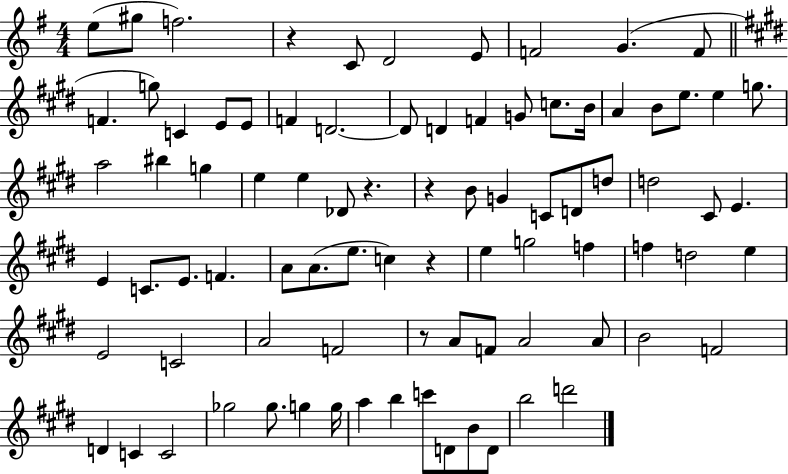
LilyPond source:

{
  \clef treble
  \numericTimeSignature
  \time 4/4
  \key g \major
  e''8( gis''8 f''2.) | r4 c'8 d'2 e'8 | f'2 g'4.( f'8 | \bar "||" \break \key e \major f'4. g''8) c'4 e'8 e'8 | f'4 d'2.~ | d'8 d'4 f'4 g'8 c''8. b'16 | a'4 b'8 e''8. e''4 g''8. | \break a''2 bis''4 g''4 | e''4 e''4 des'8 r4. | r4 b'8 g'4 c'8 d'8 d''8 | d''2 cis'8 e'4. | \break e'4 c'8. e'8. f'4. | a'8 a'8.( e''8. c''4) r4 | e''4 g''2 f''4 | f''4 d''2 e''4 | \break e'2 c'2 | a'2 f'2 | r8 a'8 f'8 a'2 a'8 | b'2 f'2 | \break d'4 c'4 c'2 | ges''2 ges''8. g''4 g''16 | a''4 b''4 c'''8 d'8 b'8 d'8 | b''2 d'''2 | \break \bar "|."
}